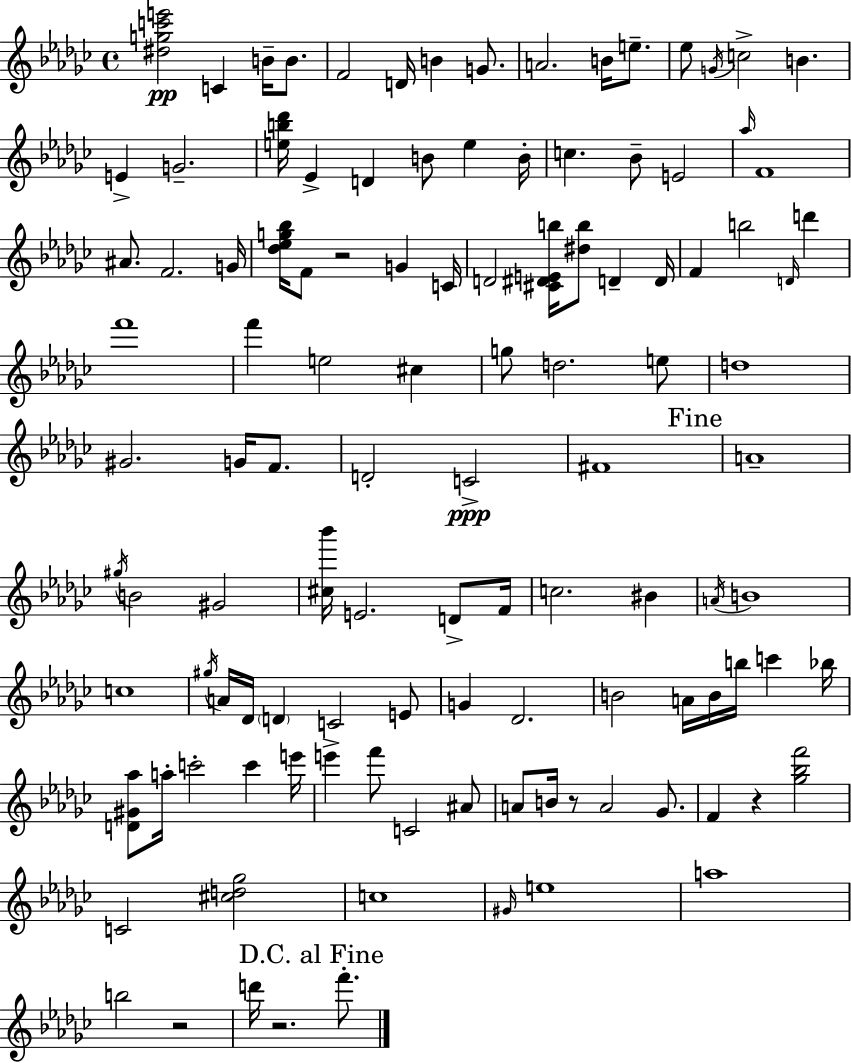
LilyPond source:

{
  \clef treble
  \time 4/4
  \defaultTimeSignature
  \key ees \minor
  <dis'' g'' c''' e'''>2\pp c'4 b'16-- b'8. | f'2 d'16 b'4 g'8. | a'2. b'16 e''8.-- | ees''8 \acciaccatura { g'16 } c''2-> b'4. | \break e'4-> g'2.-- | <e'' b'' des'''>16 ees'4-> d'4 b'8 e''4 b'16-. | c''4. bes'8-- e'2 | \grace { aes''16 } f'1 | \break ais'8. f'2. g'16 | <des'' ees'' g'' bes''>16 f'8 r2 g'4 c'16 | d'2 <cis' dis' e' b''>16 <dis'' b''>8 d'4-- d'16 | f'4 b''2 \grace { d'16 } d'''4 | \break f'''1 | f'''4 e''2 cis''4 | g''8 d''2. e''8 | d''1 | \break gis'2. g'16 f'8. | d'2-. c'2->\ppp | fis'1 | \once \override Score.RehearsalMark.break-visibility = #begin-of-line-invisible \once \override Score.RehearsalMark.self-alignment-X = #RIGHT \mark "Fine" a'1-- | \break \acciaccatura { gis''16 } b'2 gis'2 | <cis'' bes'''>16 e'2. d'8-> f'16 | c''2. bis'4 | \acciaccatura { a'16 } b'1 | \break c''1 | \acciaccatura { gis''16 } a'16 des'16 \parenthesize d'4 c'2 e'8 | g'4 des'2. | b'2 a'16 b'16 b''16 c'''4 bes''16 | \break <d' gis' aes''>8 a''16-. c'''2-. c'''4 e'''16 | e'''4-> f'''8 c'2 ais'8 | a'8 b'16 r8 a'2 ges'8. | f'4 r4 <ges'' bes'' f'''>2 | \break c'2 <cis'' d'' ges''>2 | c''1 | \grace { gis'16 } e''1 | a''1 | \break b''2 r2 | d'''16 r2. f'''8.-. | \once \override Score.RehearsalMark.break-visibility = #begin-of-line-invisible \once \override Score.RehearsalMark.self-alignment-X = #RIGHT \mark "D.C. al Fine" \bar "|."
}